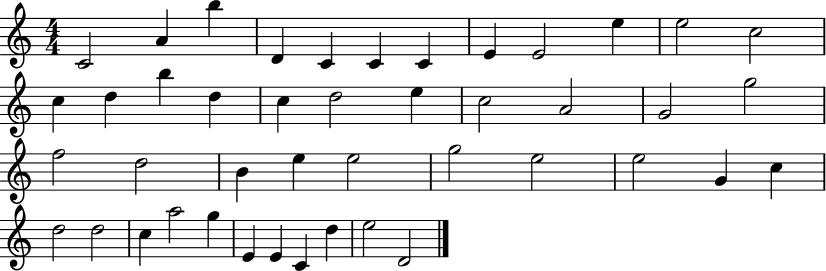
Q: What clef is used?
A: treble